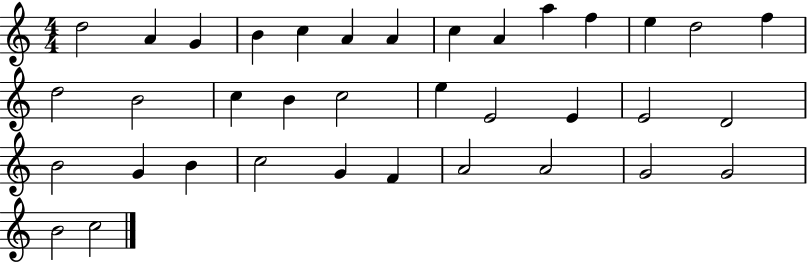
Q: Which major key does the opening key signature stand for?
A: C major